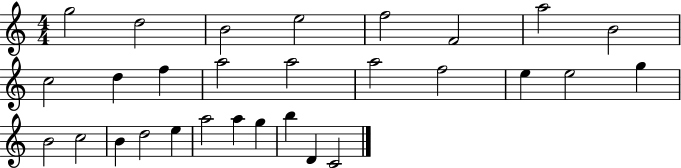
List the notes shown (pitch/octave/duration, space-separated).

G5/h D5/h B4/h E5/h F5/h F4/h A5/h B4/h C5/h D5/q F5/q A5/h A5/h A5/h F5/h E5/q E5/h G5/q B4/h C5/h B4/q D5/h E5/q A5/h A5/q G5/q B5/q D4/q C4/h